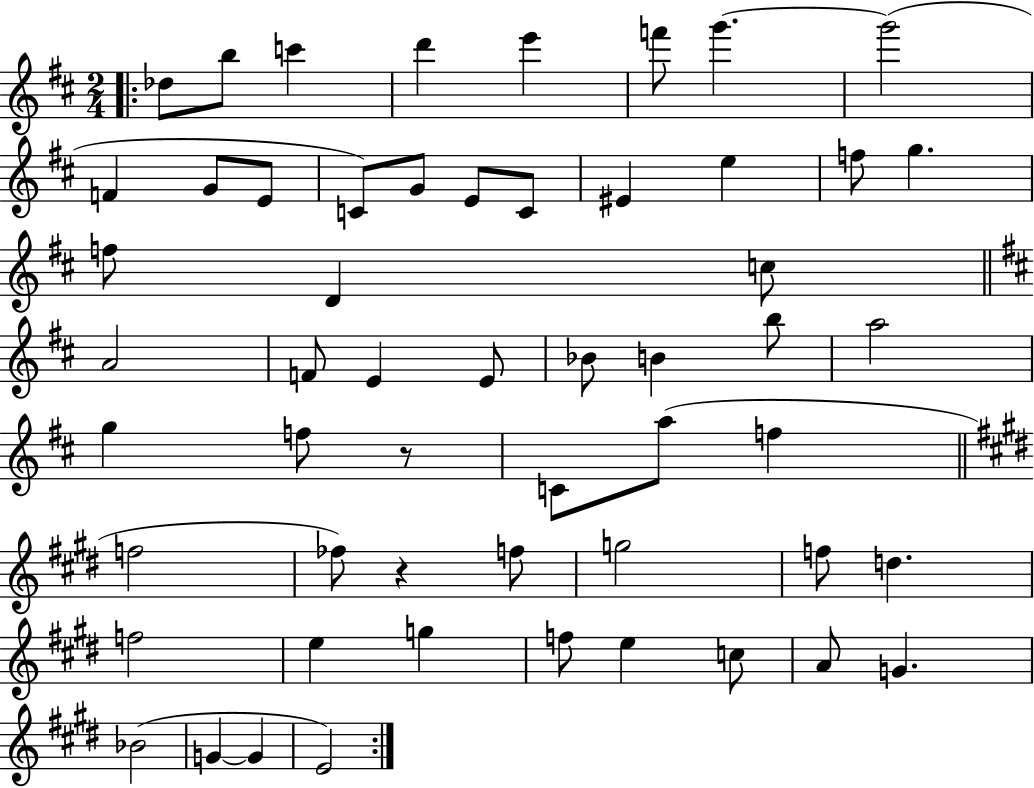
Db5/e B5/e C6/q D6/q E6/q F6/e G6/q. G6/h F4/q G4/e E4/e C4/e G4/e E4/e C4/e E#4/q E5/q F5/e G5/q. F5/e D4/q C5/e A4/h F4/e E4/q E4/e Bb4/e B4/q B5/e A5/h G5/q F5/e R/e C4/e A5/e F5/q F5/h Fb5/e R/q F5/e G5/h F5/e D5/q. F5/h E5/q G5/q F5/e E5/q C5/e A4/e G4/q. Bb4/h G4/q G4/q E4/h